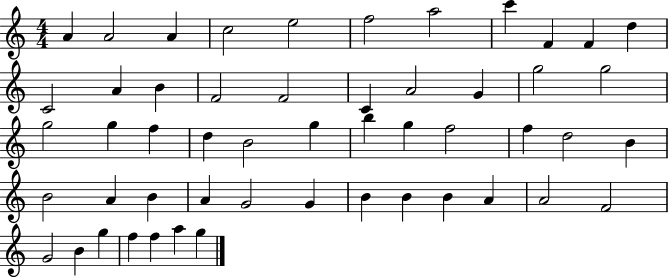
A4/q A4/h A4/q C5/h E5/h F5/h A5/h C6/q F4/q F4/q D5/q C4/h A4/q B4/q F4/h F4/h C4/q A4/h G4/q G5/h G5/h G5/h G5/q F5/q D5/q B4/h G5/q B5/q G5/q F5/h F5/q D5/h B4/q B4/h A4/q B4/q A4/q G4/h G4/q B4/q B4/q B4/q A4/q A4/h F4/h G4/h B4/q G5/q F5/q F5/q A5/q G5/q